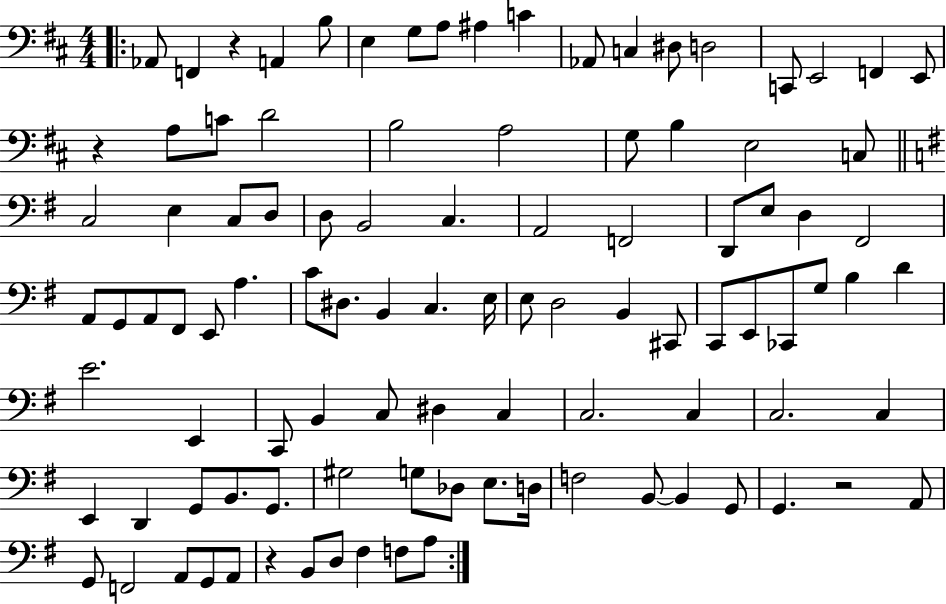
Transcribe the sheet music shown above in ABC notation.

X:1
T:
M:4/4
L:1/8
K:D clef=bass
|: _A,, =F,,2 z2 =A,,2 B, | E,2 G, A, ^A,2 =C2 | _A,, =C,2 ^D, =D,4 | =C,, E,,4 =F,,2 E,, |
z2 A, =C D4 | B,4 A,4 | G, B,2 E,4 =C, ||
K:Em clef=bass
C,4 E,2 C, D, | D, B,,4 C,3 | A,,4 =F,,4 | D,, E, D,2 F,,4 |
A,, G,, A,, F,, E,, A,3 | C ^D,3/2 B,,2 C,3 E,/2 | E, D,4 B,,2 ^C,, | C,, E,, _C,, G, B,2 D2 |
E6 E,,2 | C,, B,,2 C, ^D,2 C,2 | C,6 C,2 | C,6 C,2 |
E,,2 D,,2 G,, B,,3/2 G,,3/2 | ^G,4 =G, _D, E,3/2 =D,/2 | =F,4 B,,- B,,2 G,, | G,,3 z4 A,, |
G,, =F,,4 A,, G,, A,, | z2 B,, D, F,2 =F, A, :|